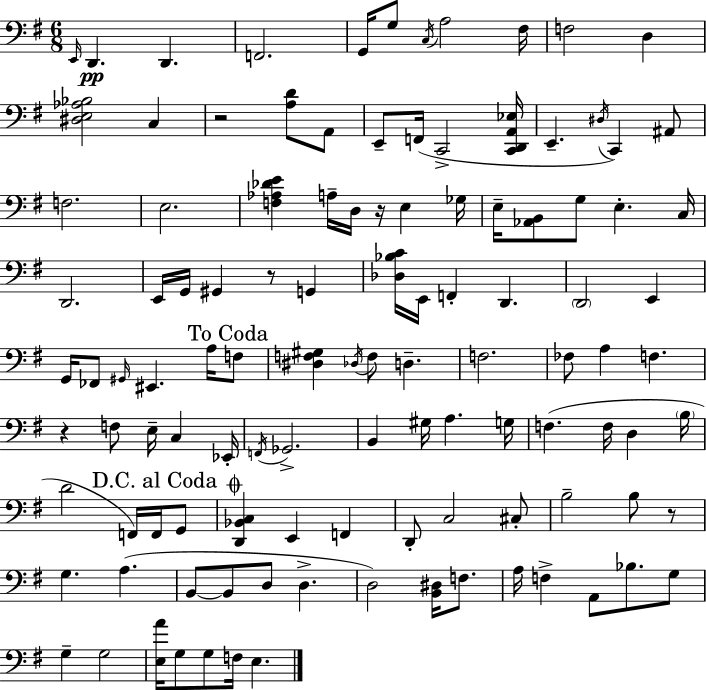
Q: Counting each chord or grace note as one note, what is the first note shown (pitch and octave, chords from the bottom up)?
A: E2